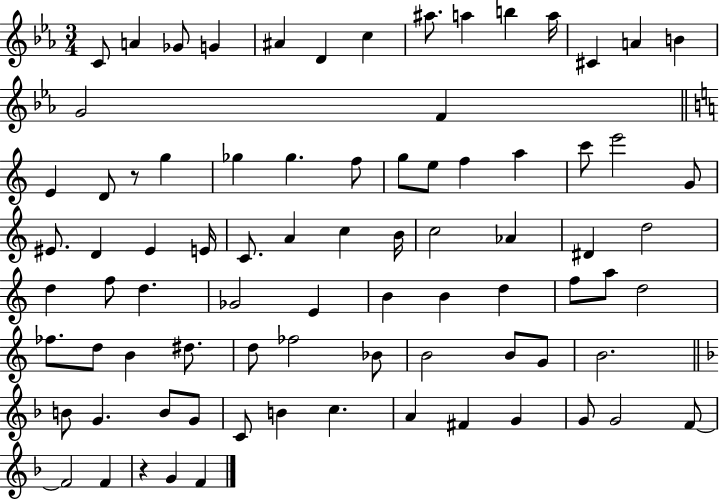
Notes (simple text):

C4/e A4/q Gb4/e G4/q A#4/q D4/q C5/q A#5/e. A5/q B5/q A5/s C#4/q A4/q B4/q G4/h F4/q E4/q D4/e R/e G5/q Gb5/q Gb5/q. F5/e G5/e E5/e F5/q A5/q C6/e E6/h G4/e E#4/e. D4/q E#4/q E4/s C4/e. A4/q C5/q B4/s C5/h Ab4/q D#4/q D5/h D5/q F5/e D5/q. Gb4/h E4/q B4/q B4/q D5/q F5/e A5/e D5/h Fb5/e. D5/e B4/q D#5/e. D5/e Fb5/h Bb4/e B4/h B4/e G4/e B4/h. B4/e G4/q. B4/e G4/e C4/e B4/q C5/q. A4/q F#4/q G4/q G4/e G4/h F4/e F4/h F4/q R/q G4/q F4/q